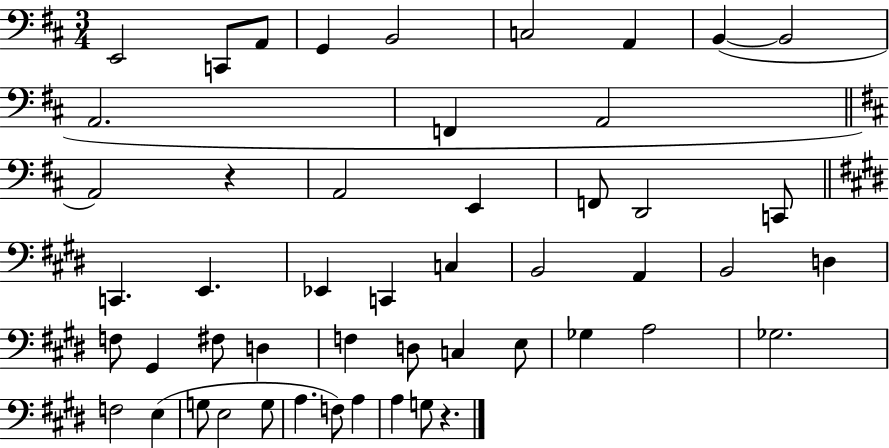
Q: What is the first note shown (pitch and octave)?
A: E2